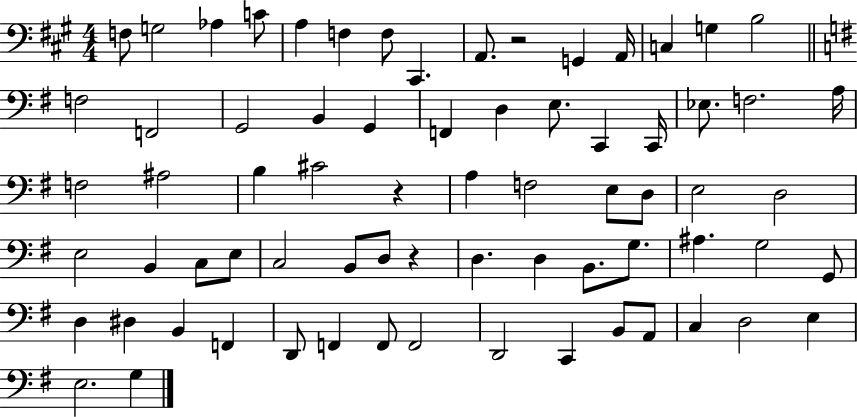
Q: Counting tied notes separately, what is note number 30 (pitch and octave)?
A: B3